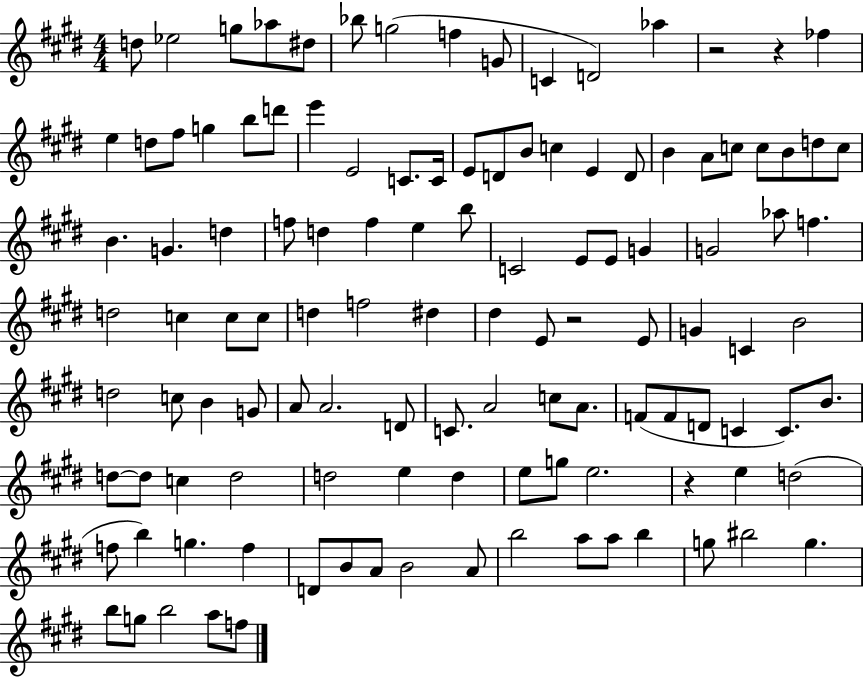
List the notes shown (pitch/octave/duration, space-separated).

D5/e Eb5/h G5/e Ab5/e D#5/e Bb5/e G5/h F5/q G4/e C4/q D4/h Ab5/q R/h R/q Fb5/q E5/q D5/e F#5/e G5/q B5/e D6/e E6/q E4/h C4/e. C4/s E4/e D4/e B4/e C5/q E4/q D4/e B4/q A4/e C5/e C5/e B4/e D5/e C5/e B4/q. G4/q. D5/q F5/e D5/q F5/q E5/q B5/e C4/h E4/e E4/e G4/q G4/h Ab5/e F5/q. D5/h C5/q C5/e C5/e D5/q F5/h D#5/q D#5/q E4/e R/h E4/e G4/q C4/q B4/h D5/h C5/e B4/q G4/e A4/e A4/h. D4/e C4/e. A4/h C5/e A4/e. F4/e F4/e D4/e C4/q C4/e. B4/e. D5/e D5/e C5/q D5/h D5/h E5/q D5/q E5/e G5/e E5/h. R/q E5/q D5/h F5/e B5/q G5/q. F5/q D4/e B4/e A4/e B4/h A4/e B5/h A5/e A5/e B5/q G5/e B#5/h G5/q. B5/e G5/e B5/h A5/e F5/e